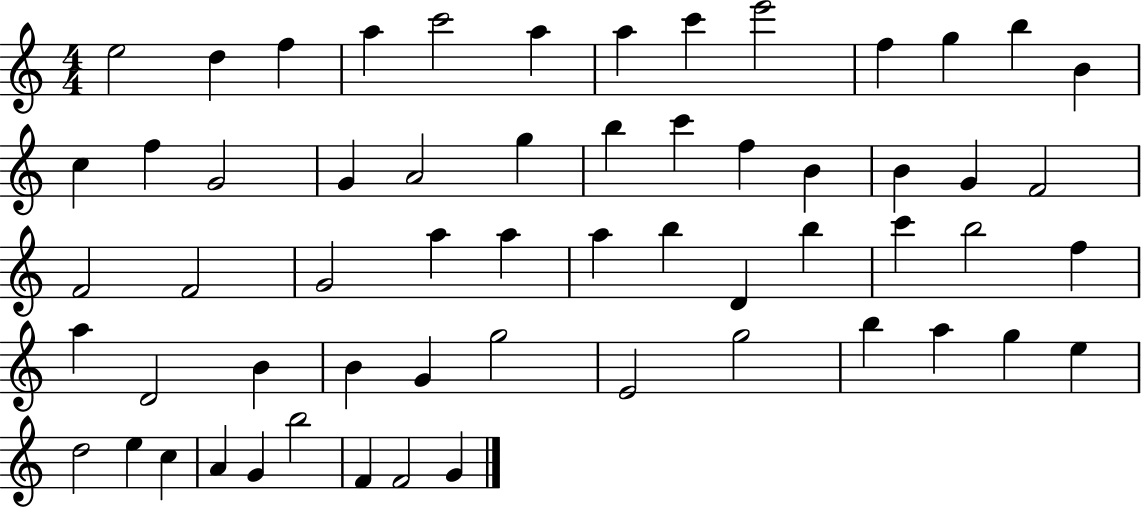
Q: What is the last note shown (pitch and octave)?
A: G4